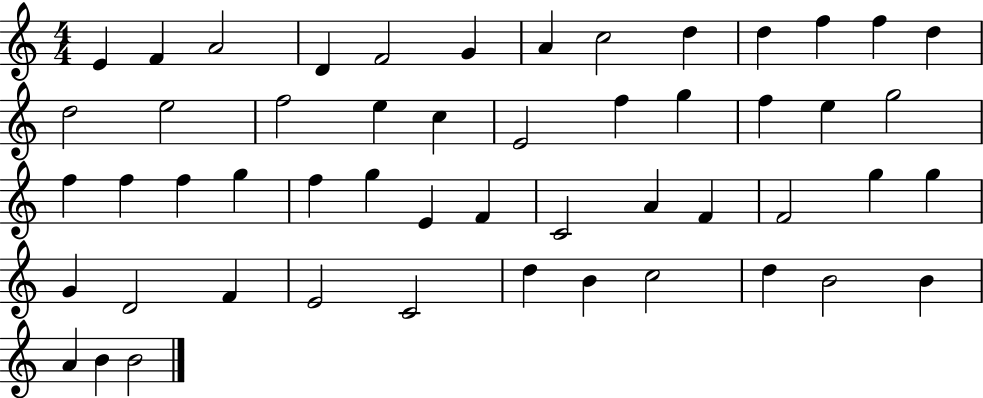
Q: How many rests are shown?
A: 0